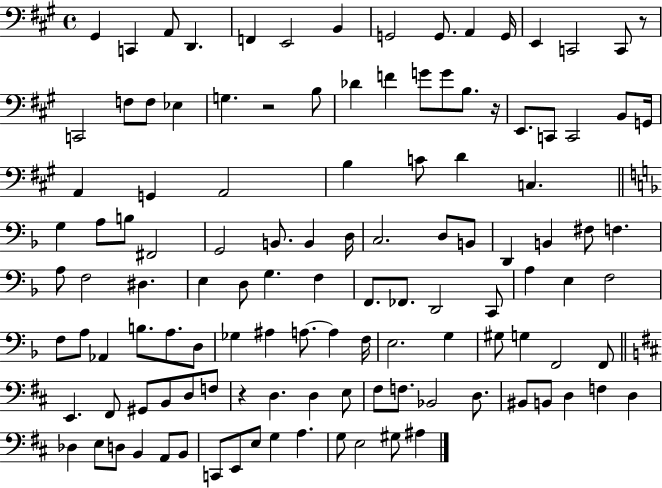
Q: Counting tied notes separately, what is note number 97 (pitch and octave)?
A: B#2